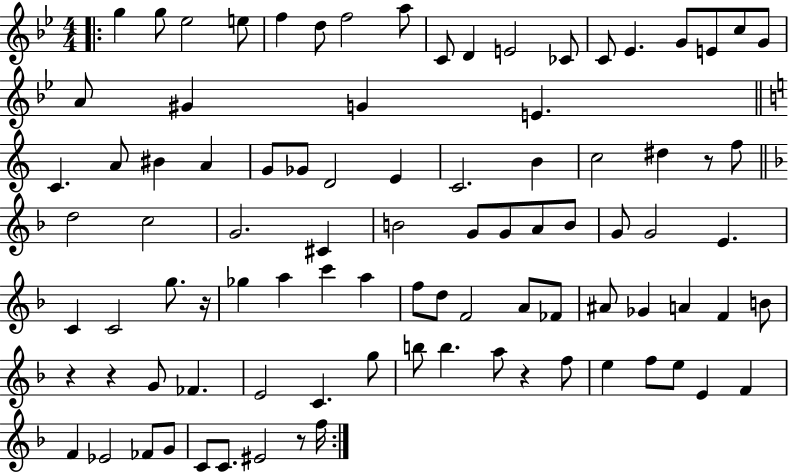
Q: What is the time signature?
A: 4/4